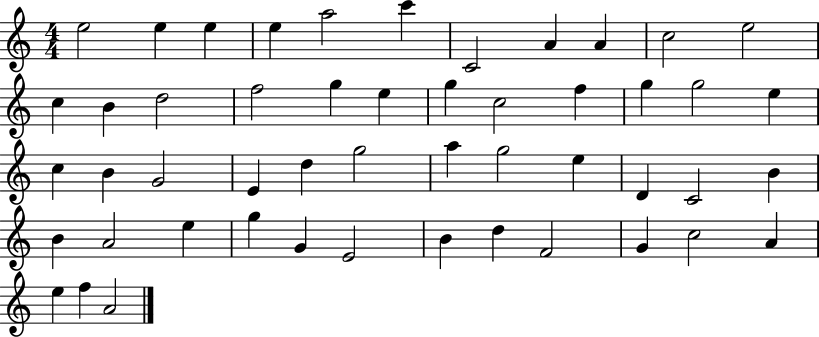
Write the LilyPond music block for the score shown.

{
  \clef treble
  \numericTimeSignature
  \time 4/4
  \key c \major
  e''2 e''4 e''4 | e''4 a''2 c'''4 | c'2 a'4 a'4 | c''2 e''2 | \break c''4 b'4 d''2 | f''2 g''4 e''4 | g''4 c''2 f''4 | g''4 g''2 e''4 | \break c''4 b'4 g'2 | e'4 d''4 g''2 | a''4 g''2 e''4 | d'4 c'2 b'4 | \break b'4 a'2 e''4 | g''4 g'4 e'2 | b'4 d''4 f'2 | g'4 c''2 a'4 | \break e''4 f''4 a'2 | \bar "|."
}